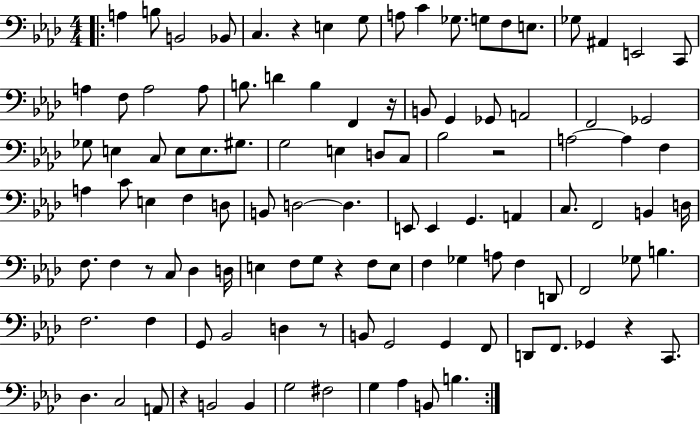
{
  \clef bass
  \numericTimeSignature
  \time 4/4
  \key aes \major
  \repeat volta 2 { \bar ".|:" a4 b8 b,2 bes,8 | c4. r4 e4 g8 | a8 c'4 ges8. g8 f8 e8. | ges8 ais,4 e,2 c,8 | \break a4 f8 a2 a8 | b8. d'4 b4 f,4 r16 | b,8 g,4 ges,8 a,2 | f,2 ges,2 | \break ges8 e4 c8 e8 e8. gis8. | g2 e4 d8 c8 | bes2 r2 | a2~ a4 f4 | \break a4 c'8 e4 f4 d8 | b,8 d2~ d4. | e,8 e,4 g,4. a,4 | c8. f,2 b,4 d16 | \break f8. f4 r8 c8 des4 d16 | e4 f8 g8 r4 f8 e8 | f4 ges4 a8 f4 d,8 | f,2 ges8 b4. | \break f2. f4 | g,8 bes,2 d4 r8 | b,8 g,2 g,4 f,8 | d,8 f,8. ges,4 r4 c,8. | \break des4. c2 a,8 | r4 b,2 b,4 | g2 fis2 | g4 aes4 b,8 b4. | \break }
}